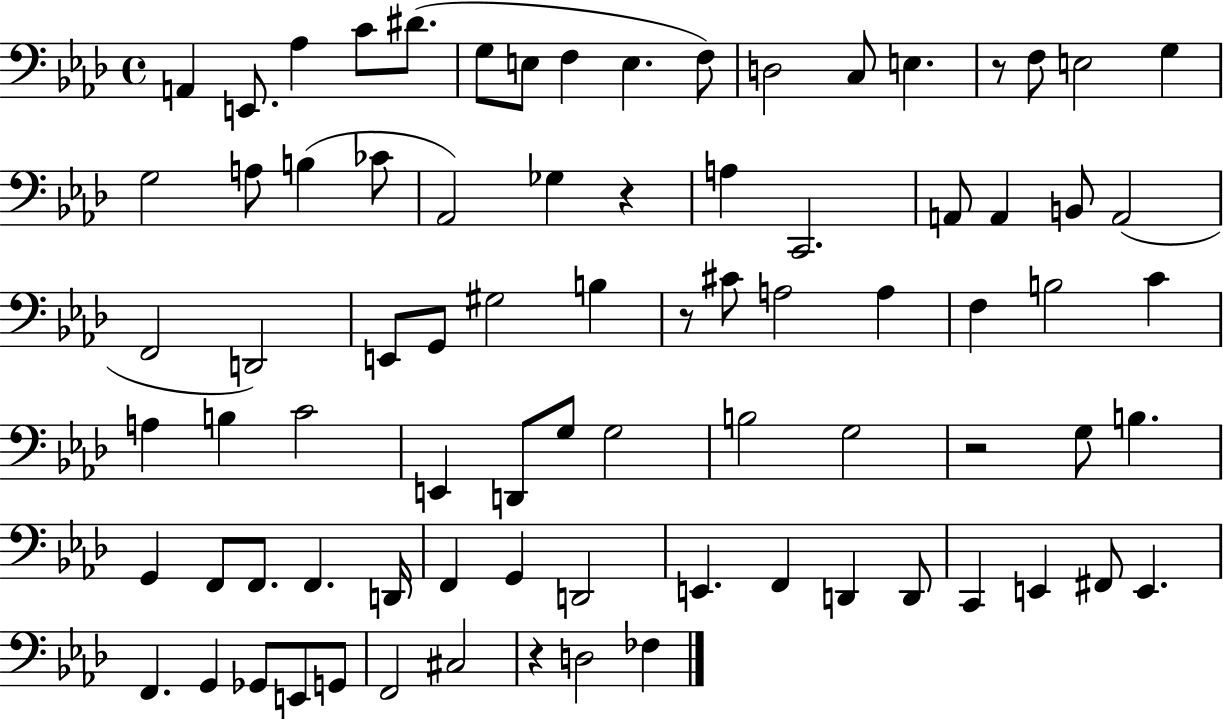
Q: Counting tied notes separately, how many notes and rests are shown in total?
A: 81